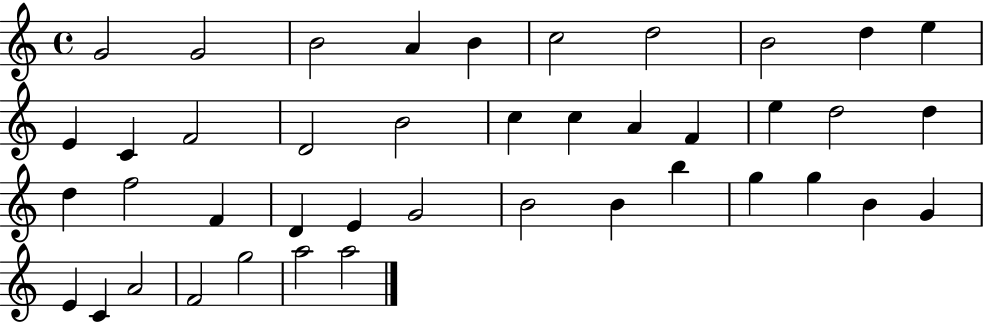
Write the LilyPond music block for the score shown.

{
  \clef treble
  \time 4/4
  \defaultTimeSignature
  \key c \major
  g'2 g'2 | b'2 a'4 b'4 | c''2 d''2 | b'2 d''4 e''4 | \break e'4 c'4 f'2 | d'2 b'2 | c''4 c''4 a'4 f'4 | e''4 d''2 d''4 | \break d''4 f''2 f'4 | d'4 e'4 g'2 | b'2 b'4 b''4 | g''4 g''4 b'4 g'4 | \break e'4 c'4 a'2 | f'2 g''2 | a''2 a''2 | \bar "|."
}